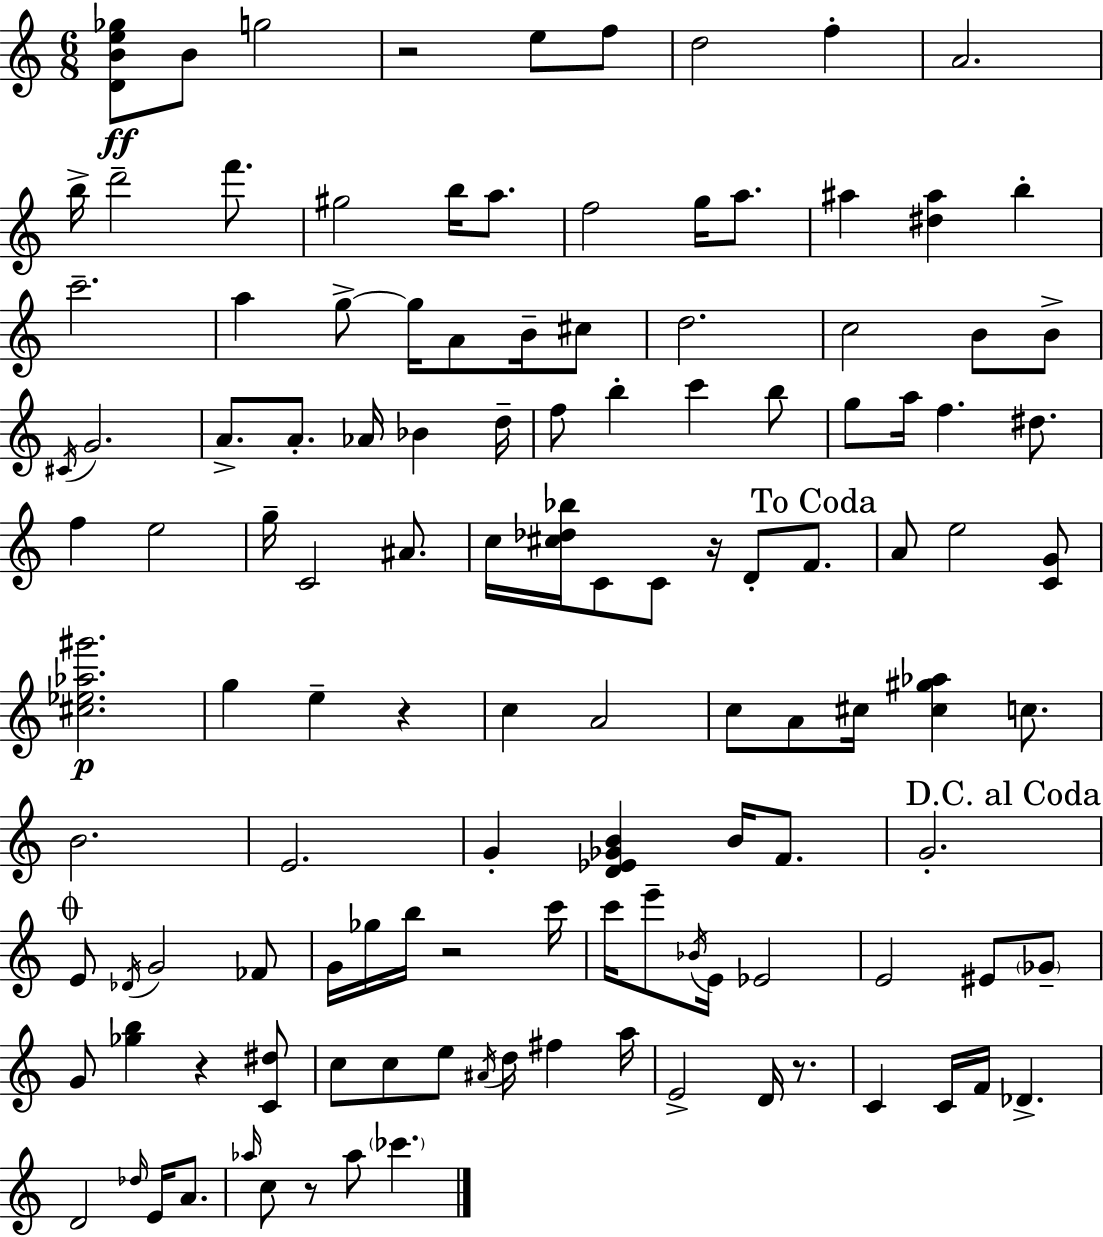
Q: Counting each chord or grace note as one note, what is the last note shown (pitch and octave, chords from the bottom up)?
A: Cb6